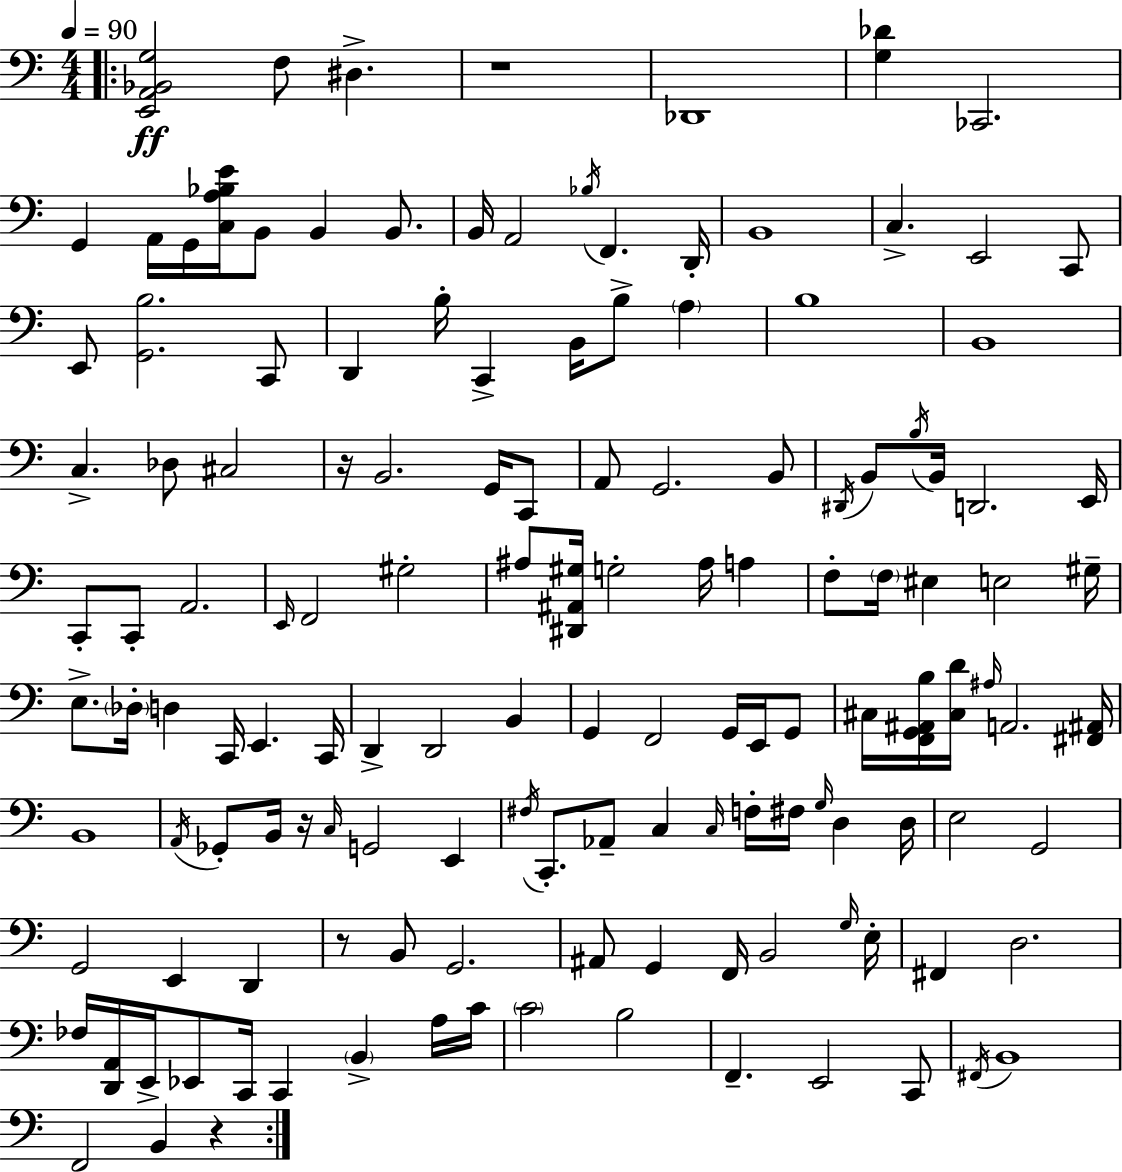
{
  \clef bass
  \numericTimeSignature
  \time 4/4
  \key c \major
  \tempo 4 = 90
  \repeat volta 2 { \bar ".|:" <e, a, bes, g>2\ff f8 dis4.-> | r1 | des,1 | <g des'>4 ces,2. | \break g,4 a,16 g,16 <c a bes e'>16 b,8 b,4 b,8. | b,16 a,2 \acciaccatura { bes16 } f,4. d,16-. | b,1 | c4.-> e,2 c,8 | \break e,8 <g, b>2. c,8 | d,4 b16-. c,4-> b,16 b8-> \parenthesize a4 | b1 | b,1 | \break c4.-> des8 cis2 | r16 b,2. g,16 c,8 | a,8 g,2. b,8 | \acciaccatura { dis,16 } b,8 \acciaccatura { b16 } b,16 d,2. e,16 | \break c,8-. c,8-. a,2. | \grace { e,16 } f,2 gis2-. | ais8 <dis, ais, gis>16 g2-. ais16 a4 | f8-. \parenthesize f16 eis4 e2 gis16-- | \break e8.-> \parenthesize des16-. d4 c,16 e,4. c,16 | d,4-> d,2 b,4 | g,4 f,2 g,16 e,16 g,8 | cis16 <f, g, ais, b>16 <cis d'>16 \grace { ais16 } a,2. <fis, ais,>16 | \break b,1 | \acciaccatura { a,16 } ges,8-. b,16 r16 \grace { c16 } g,2 e,4 | \acciaccatura { fis16 } c,8.-. aes,8-- c4 \grace { c16 } f16-. fis16 \grace { g16 } d4 d16 | e2 g,2 | \break g,2 e,4 d,4 | r8 b,8 g,2. | ais,8 g,4 f,16 b,2 \grace { g16 } e16-. | fis,4 d2. | \break fes16 <d, a,>16 e,16-> ees,8 c,16 c,4 \parenthesize b,4-> a16 c'16 | \parenthesize c'2 b2 | f,4.-- e,2 c,8 | \acciaccatura { fis,16 } b,1 | \break f,2 b,4 r4 | }
}